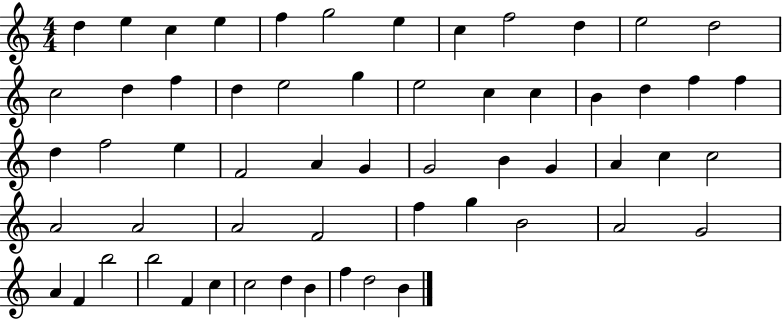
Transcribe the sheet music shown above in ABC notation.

X:1
T:
M:4/4
L:1/8
K:C
d2 e2 c2 e2 | f2 g4 e2 | c2 f4 d2 | e4 d4 |
c4 d2 f2 | d2 e4 g2 | e4 c2 c2 | B2 d2 f2 f2 |
d2 f4 e2 | F4 A2 G2 | G4 B2 G2 | A2 c2 c4 |
A4 A4 | A4 F4 | f2 g2 B4 | A4 G4 |
A2 F2 b4 | b4 F2 c2 | c4 d2 B2 | f2 d4 B2 |]